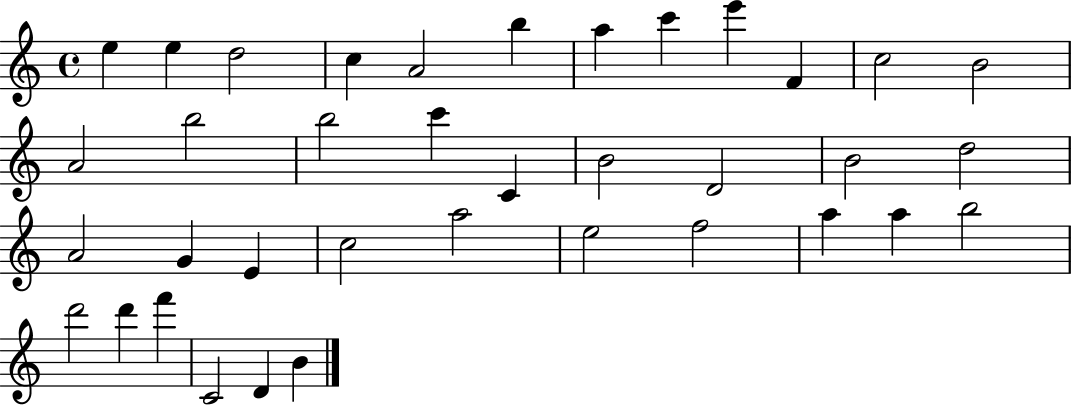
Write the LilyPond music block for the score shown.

{
  \clef treble
  \time 4/4
  \defaultTimeSignature
  \key c \major
  e''4 e''4 d''2 | c''4 a'2 b''4 | a''4 c'''4 e'''4 f'4 | c''2 b'2 | \break a'2 b''2 | b''2 c'''4 c'4 | b'2 d'2 | b'2 d''2 | \break a'2 g'4 e'4 | c''2 a''2 | e''2 f''2 | a''4 a''4 b''2 | \break d'''2 d'''4 f'''4 | c'2 d'4 b'4 | \bar "|."
}